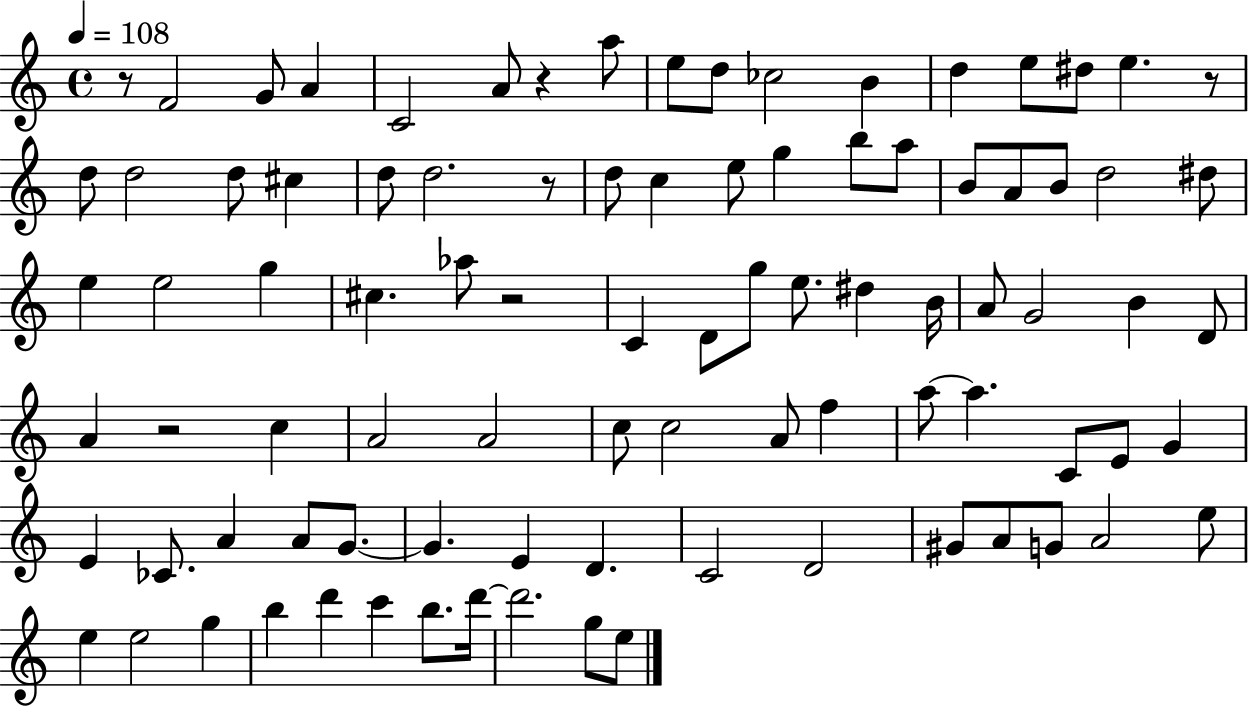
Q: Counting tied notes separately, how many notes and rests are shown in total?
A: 91